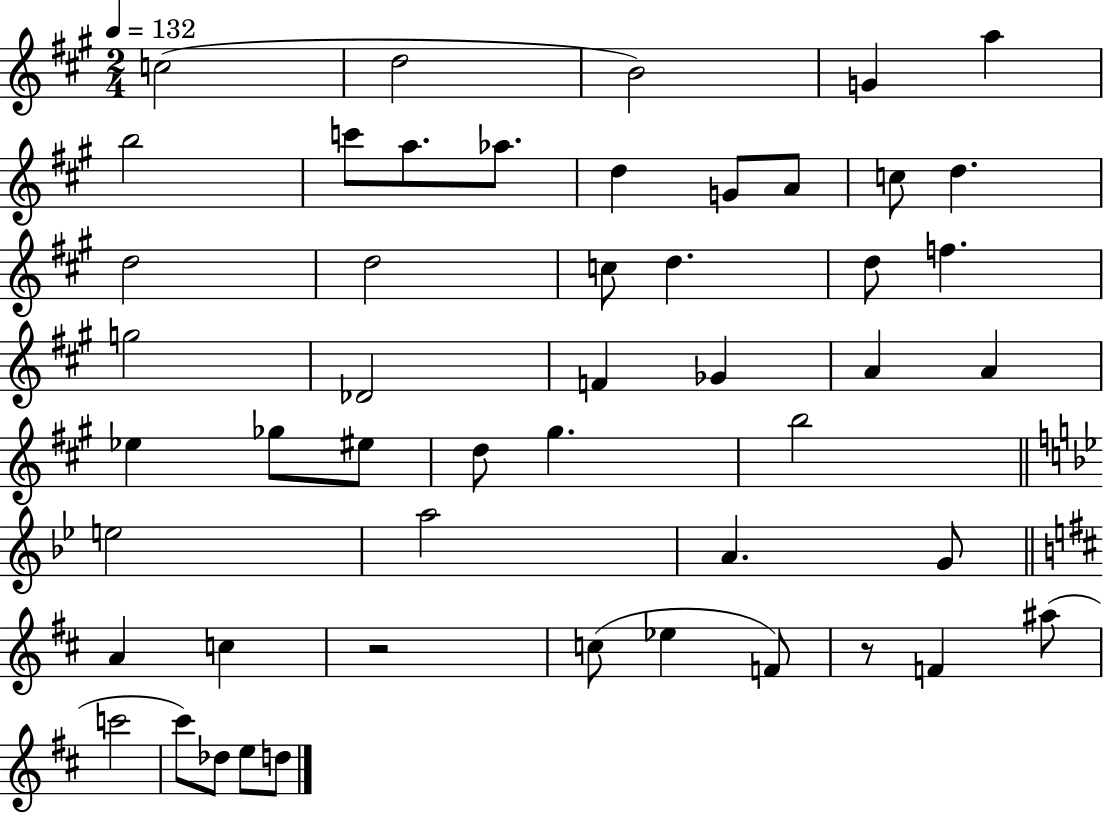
{
  \clef treble
  \numericTimeSignature
  \time 2/4
  \key a \major
  \tempo 4 = 132
  c''2( | d''2 | b'2) | g'4 a''4 | \break b''2 | c'''8 a''8. aes''8. | d''4 g'8 a'8 | c''8 d''4. | \break d''2 | d''2 | c''8 d''4. | d''8 f''4. | \break g''2 | des'2 | f'4 ges'4 | a'4 a'4 | \break ees''4 ges''8 eis''8 | d''8 gis''4. | b''2 | \bar "||" \break \key g \minor e''2 | a''2 | a'4. g'8 | \bar "||" \break \key b \minor a'4 c''4 | r2 | c''8( ees''4 f'8) | r8 f'4 ais''8( | \break c'''2 | cis'''8) des''8 e''8 d''8 | \bar "|."
}